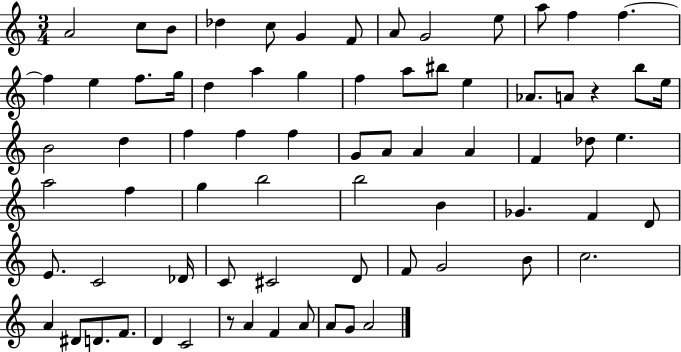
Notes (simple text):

A4/h C5/e B4/e Db5/q C5/e G4/q F4/e A4/e G4/h E5/e A5/e F5/q F5/q. F5/q E5/q F5/e. G5/s D5/q A5/q G5/q F5/q A5/e B#5/e E5/q Ab4/e. A4/e R/q B5/e E5/s B4/h D5/q F5/q F5/q F5/q G4/e A4/e A4/q A4/q F4/q Db5/e E5/q. A5/h F5/q G5/q B5/h B5/h B4/q Gb4/q. F4/q D4/e E4/e. C4/h Db4/s C4/e C#4/h D4/e F4/e G4/h B4/e C5/h. A4/q D#4/e D4/e. F4/e. D4/q C4/h R/e A4/q F4/q A4/e A4/e G4/e A4/h